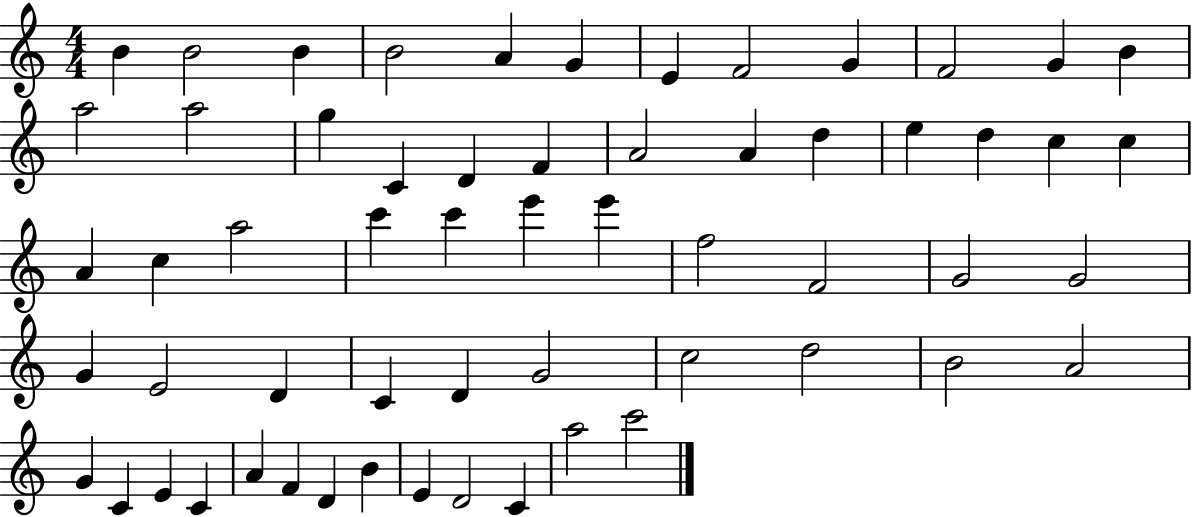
B4/q B4/h B4/q B4/h A4/q G4/q E4/q F4/h G4/q F4/h G4/q B4/q A5/h A5/h G5/q C4/q D4/q F4/q A4/h A4/q D5/q E5/q D5/q C5/q C5/q A4/q C5/q A5/h C6/q C6/q E6/q E6/q F5/h F4/h G4/h G4/h G4/q E4/h D4/q C4/q D4/q G4/h C5/h D5/h B4/h A4/h G4/q C4/q E4/q C4/q A4/q F4/q D4/q B4/q E4/q D4/h C4/q A5/h C6/h